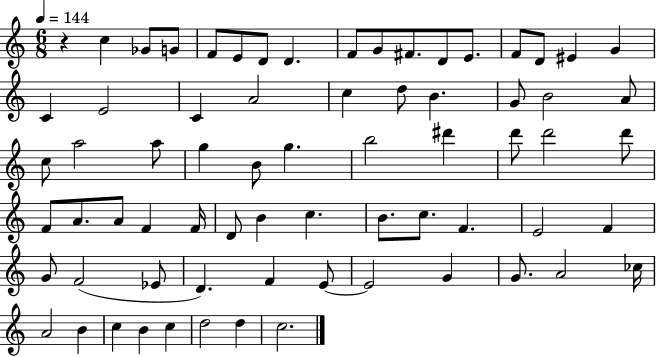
X:1
T:
M:6/8
L:1/8
Q:1/4=144
K:C
z2 c2 _G =G | F E D D3 | F G ^F3/2 D E3/2 | F D ^E2 G2 |
C2 E4 | C2 A4 | c2 d B3 | G B4 A |
c a4 a | g2 B g3 | b4 ^d'2 | d' d'4 d' |
F A3/2 A F2 F/2 | D B2 c3 | B3/2 c3/2 F3 | E4 F2 |
G (F4 _E | D3) F2 E- | E4 G2 | G3/2 A4 _c/2 |
A4 B2 | c2 B2 c2 | d4 d2 | c6 |]